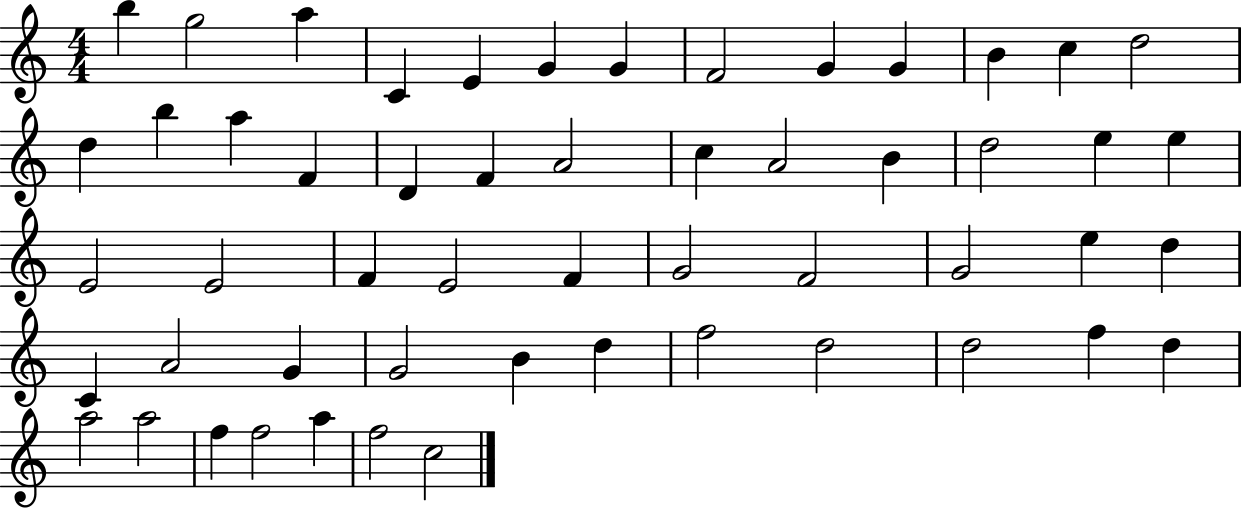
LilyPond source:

{
  \clef treble
  \numericTimeSignature
  \time 4/4
  \key c \major
  b''4 g''2 a''4 | c'4 e'4 g'4 g'4 | f'2 g'4 g'4 | b'4 c''4 d''2 | \break d''4 b''4 a''4 f'4 | d'4 f'4 a'2 | c''4 a'2 b'4 | d''2 e''4 e''4 | \break e'2 e'2 | f'4 e'2 f'4 | g'2 f'2 | g'2 e''4 d''4 | \break c'4 a'2 g'4 | g'2 b'4 d''4 | f''2 d''2 | d''2 f''4 d''4 | \break a''2 a''2 | f''4 f''2 a''4 | f''2 c''2 | \bar "|."
}